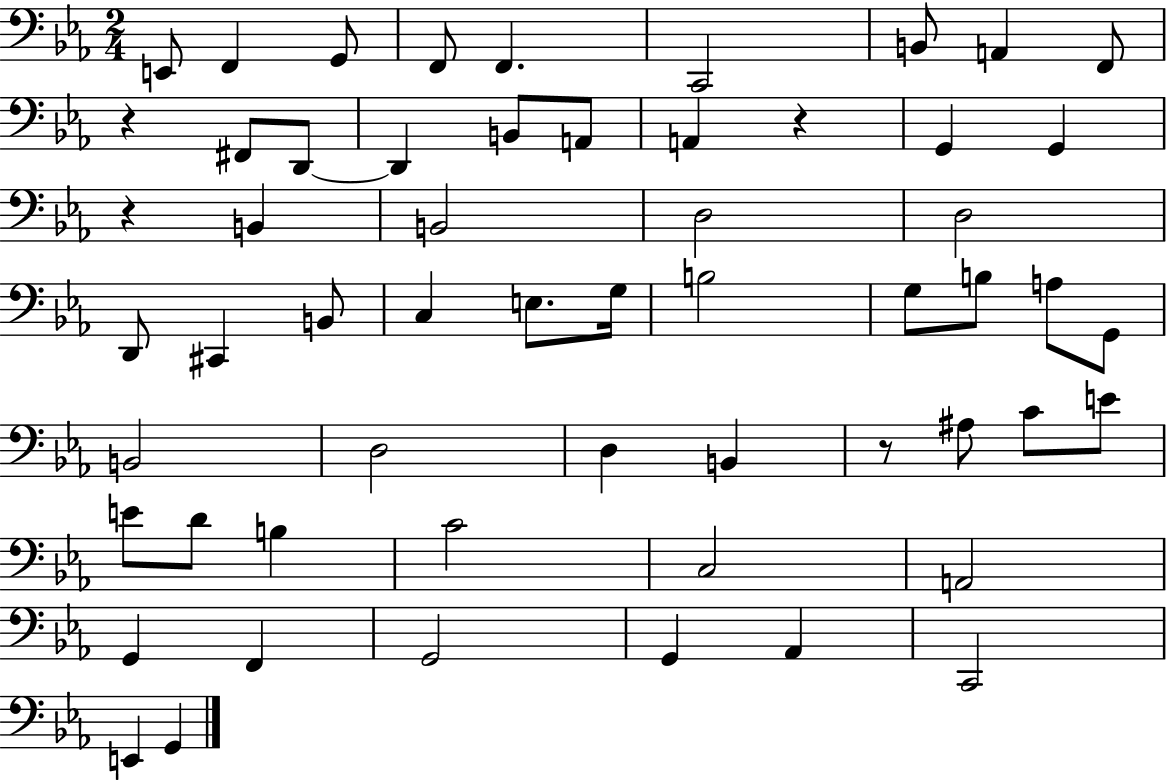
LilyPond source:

{
  \clef bass
  \numericTimeSignature
  \time 2/4
  \key ees \major
  e,8 f,4 g,8 | f,8 f,4. | c,2 | b,8 a,4 f,8 | \break r4 fis,8 d,8~ | d,4 b,8 a,8 | a,4 r4 | g,4 g,4 | \break r4 b,4 | b,2 | d2 | d2 | \break d,8 cis,4 b,8 | c4 e8. g16 | b2 | g8 b8 a8 g,8 | \break b,2 | d2 | d4 b,4 | r8 ais8 c'8 e'8 | \break e'8 d'8 b4 | c'2 | c2 | a,2 | \break g,4 f,4 | g,2 | g,4 aes,4 | c,2 | \break e,4 g,4 | \bar "|."
}